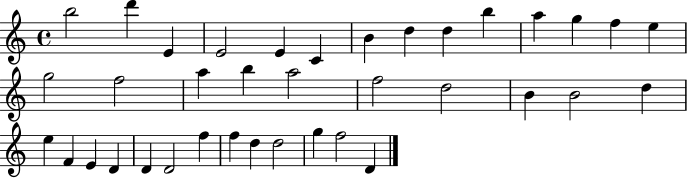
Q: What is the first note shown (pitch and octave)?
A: B5